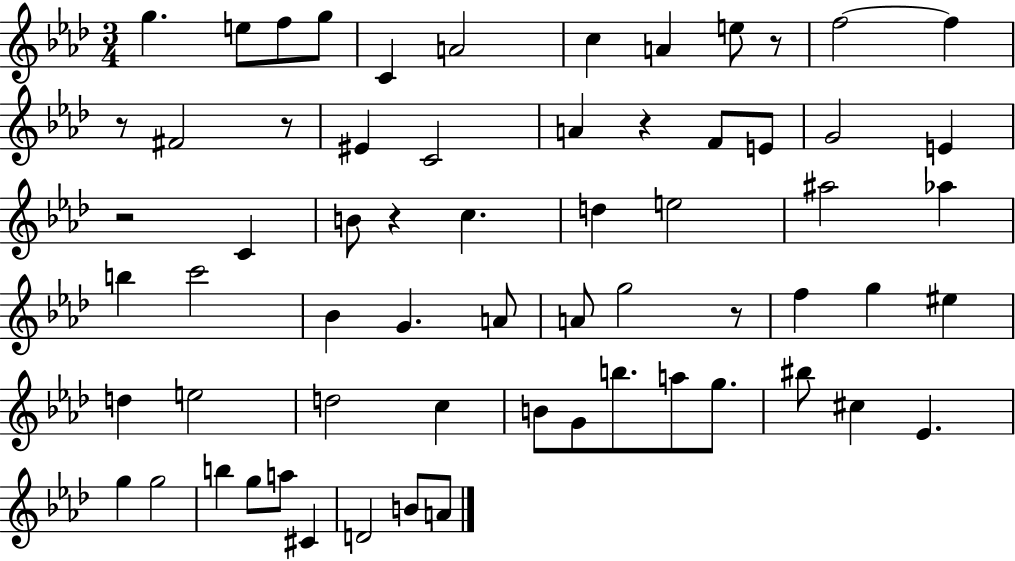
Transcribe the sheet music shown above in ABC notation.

X:1
T:
M:3/4
L:1/8
K:Ab
g3 =e f g | C2 =A4 | c2 =A2 =e z | f4- f2 |
z ^F4 z | ^E2 C4 | =A2 z2 F =E | G4 =E2 |
z4 C2 | =B z2 c3 | =d2 =e4 | ^a4 _a2 |
=b2 c'4 | B2 G3 =A | =A g4 z | f2 g2 ^e2 |
=d2 =e4 | =d4 c2 | =B G =b3/2 =a g3/2 | ^b ^c2 E3 |
g2 g4 | =b2 g =a ^C2 | =D4 =B =A |]